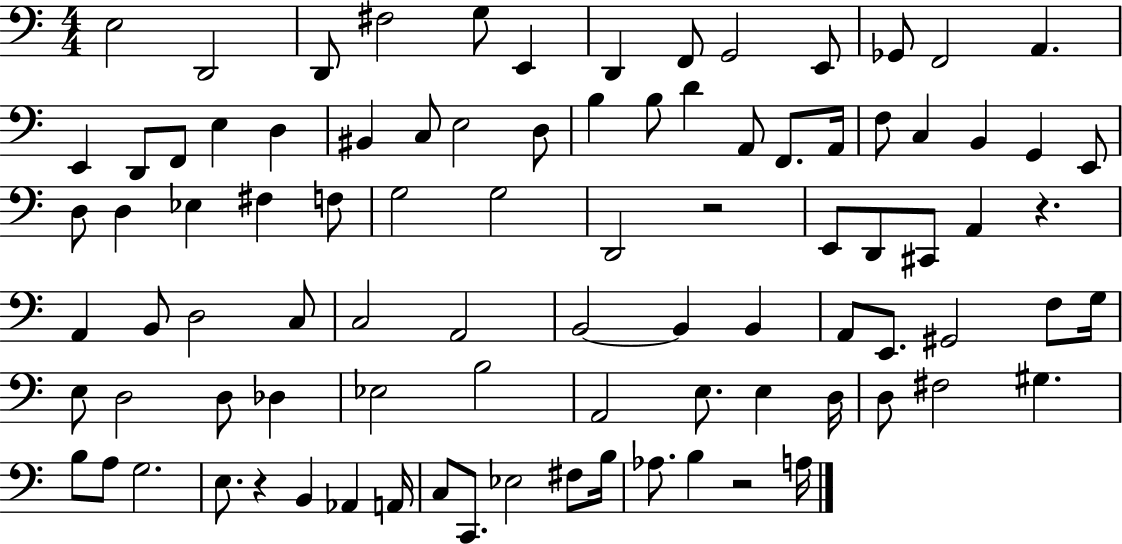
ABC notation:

X:1
T:
M:4/4
L:1/8
K:C clef=bass
E,4 D,,4 | D,, ^F,4 G, E,,2 | D,,2 F,, G,,4 E,, | _G,, F,,4 A,,3 |
E,,2 D,, F,, E,2 D,2 | ^B,,2 C, E,4 D, | B,2 B, D2 A,, F,,3/2 A,,/2 | F, C,2 B,,2 G,,2 E,, |
D, D,2 _E,2 ^F,2 =F, | G,4 G,4 | D,,4 z4 | E,, D,, ^C,, A,,2 z3 |
A,,2 B,, D,4 C, | C,4 A,,4 | B,,4- B,,2 B,,2 | A,, E,,3/2 ^G,,4 F, =G,/2 |
E, D,4 D, _D,2 | _E,4 B,4 | A,,4 E,3/2 E,2 D,/2 | D, ^F,4 ^G,3 |
B, A, G,6 | E,3/2 z2 B,,2 _A,,2 =A,,/2 | C, C,,3/2 _E,4 ^F, B,/2 | _A,3/2 B,2 z4 =A,/2 |]